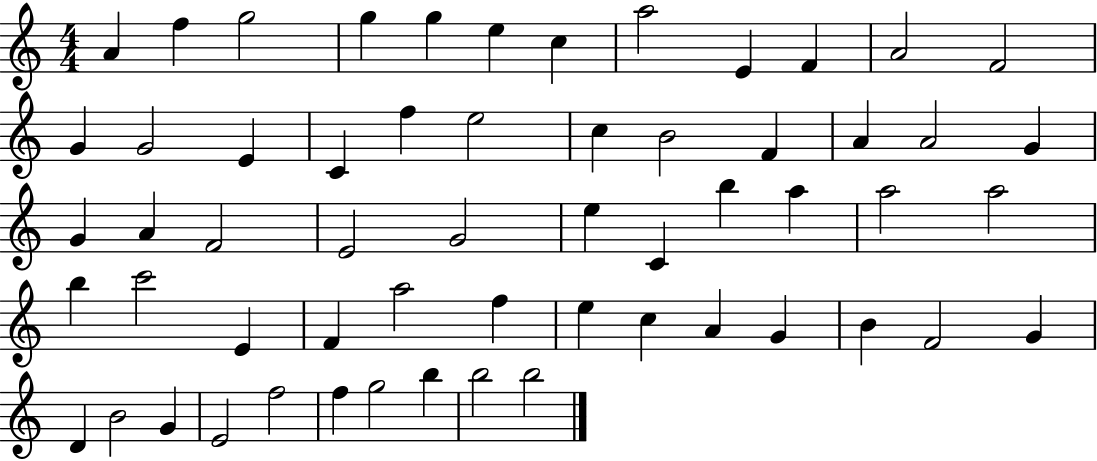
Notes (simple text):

A4/q F5/q G5/h G5/q G5/q E5/q C5/q A5/h E4/q F4/q A4/h F4/h G4/q G4/h E4/q C4/q F5/q E5/h C5/q B4/h F4/q A4/q A4/h G4/q G4/q A4/q F4/h E4/h G4/h E5/q C4/q B5/q A5/q A5/h A5/h B5/q C6/h E4/q F4/q A5/h F5/q E5/q C5/q A4/q G4/q B4/q F4/h G4/q D4/q B4/h G4/q E4/h F5/h F5/q G5/h B5/q B5/h B5/h